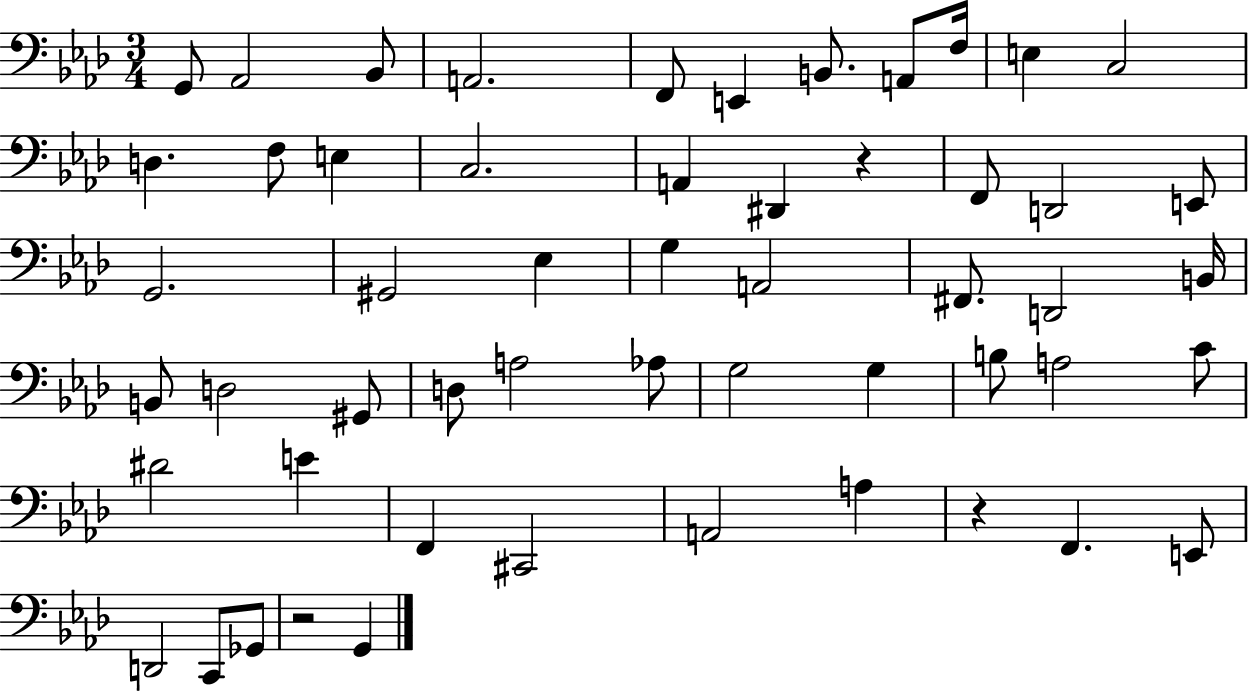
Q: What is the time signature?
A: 3/4